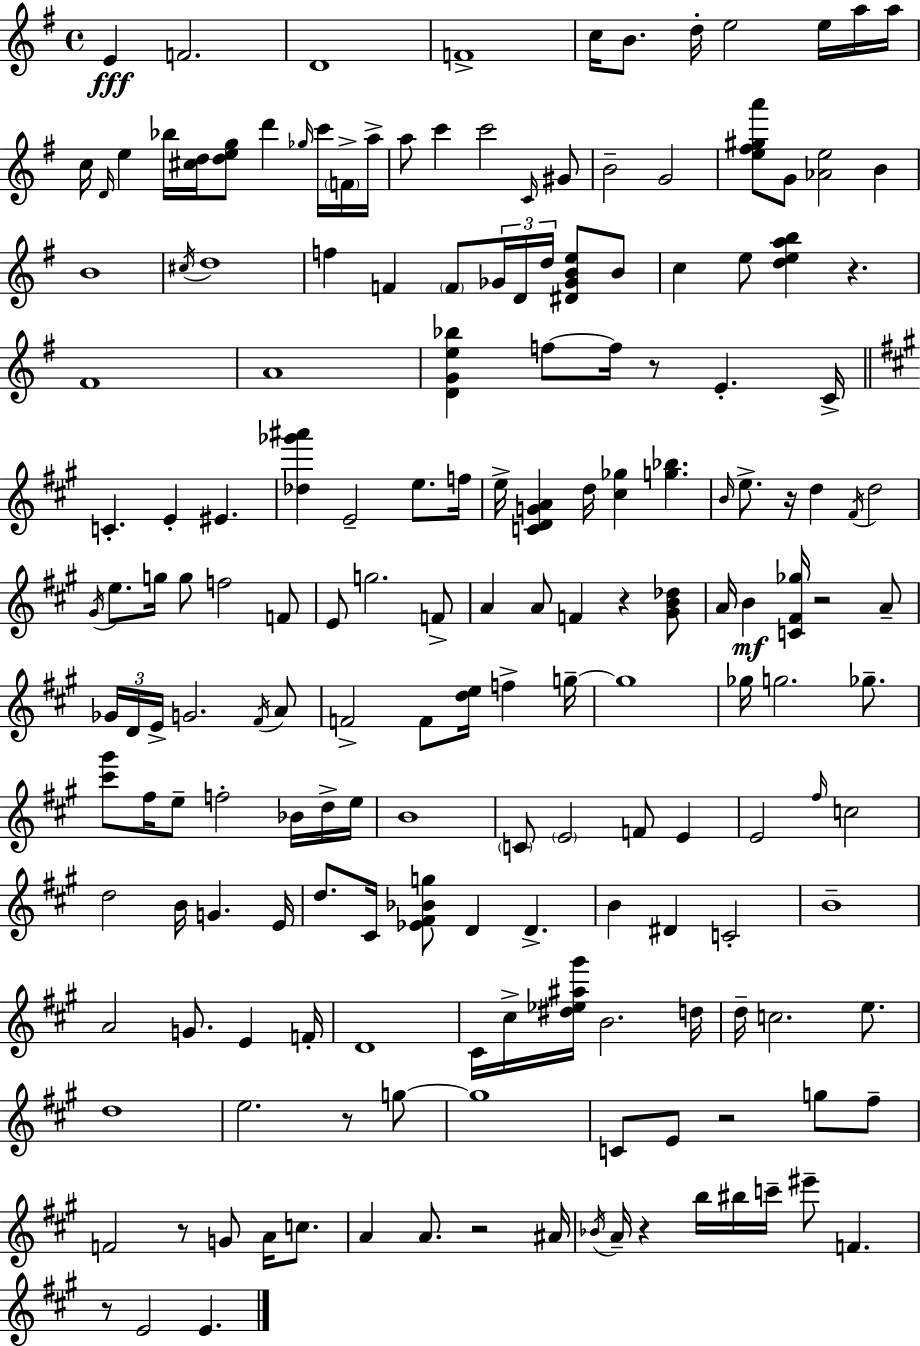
{
  \clef treble
  \time 4/4
  \defaultTimeSignature
  \key e \minor
  e'4\fff f'2. | d'1 | f'1-> | c''16 b'8. d''16-. e''2 e''16 a''16 a''16 | \break c''16 \grace { d'16 } e''4 bes''16 <cis'' d''>16 <d'' e'' g''>8 d'''4 \grace { ges''16 } c'''16 \parenthesize f'16-> a''16-> | a''8 c'''4 c'''2 \grace { c'16 } gis'8 | b'2-- g'2 | <e'' fis'' gis'' a'''>8 g'8 <aes' e''>2 b'4 | \break b'1 | \acciaccatura { cis''16 } d''1 | f''4 f'4 \parenthesize f'8 \tuplet 3/2 { ges'16 d'16 d''16 } <dis' ges' b' e''>8 b'8 | c''4 e''8 <d'' e'' a'' b''>4 r4. | \break fis'1 | a'1 | <d' g' e'' bes''>4 f''8~ f''16 r8 e'4.-. c'16-> | \bar "||" \break \key a \major c'4.-. e'4-. eis'4. | <des'' ges''' ais'''>4 e'2-- e''8. f''16 | e''16-> <c' d' g' a'>4 d''16 <cis'' ges''>4 <g'' bes''>4. | \grace { b'16 } e''8.-> r16 d''4 \acciaccatura { fis'16 } d''2 | \break \acciaccatura { gis'16 } e''8. g''16 g''8 f''2 f'8 | e'8 g''2. f'8-> | a'4 a'8 f'4 r4 <gis' b' des''>8 | a'16 b'4\mf <c' fis' ges''>16 r2 a'8-- | \break \tuplet 3/2 { ges'16 d'16 e'16-> } g'2. \acciaccatura { fis'16 } a'8 | f'2-> f'8 <d'' e''>16 f''4-> g''16--~ | g''1 | ges''16 g''2. ges''8.-- | \break <cis''' gis'''>8 fis''16 e''8-- f''2-. bes'16 d''16-> e''16 | b'1 | \parenthesize c'8 \parenthesize e'2 f'8 e'4 | e'2 \grace { fis''16 } c''2 | \break d''2 b'16 g'4. e'16 | d''8. cis'16 <ees' fis' bes' g''>8 d'4 d'4.-> | b'4 dis'4 c'2-. | b'1-- | \break a'2 g'8. e'4 f'16-. | d'1 | cis'16 cis''16-> <dis'' ees'' ais'' gis'''>16 b'2. d''16 | d''16-- c''2. e''8. | \break d''1 | e''2. r8 g''8~ | g''1 | c'8 e'8 r2 g''8 fis''8-- | \break f'2 r8 g'8 a'16 c''8. | a'4 a'8. r2 ais'16 | \acciaccatura { bes'16 } a'16-- r4 b''16 bis''16 c'''16-- eis'''8-- f'4. | r8 e'2 e'4. | \break \bar "|."
}